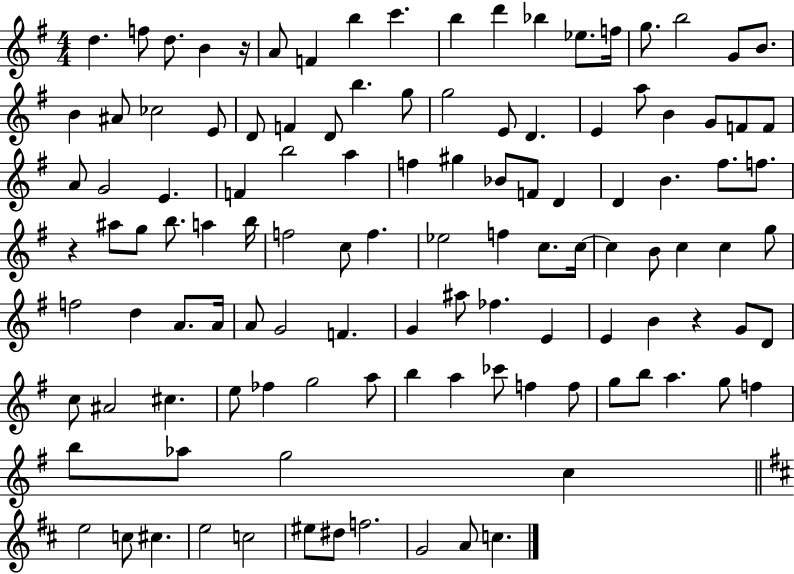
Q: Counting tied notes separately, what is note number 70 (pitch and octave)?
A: A4